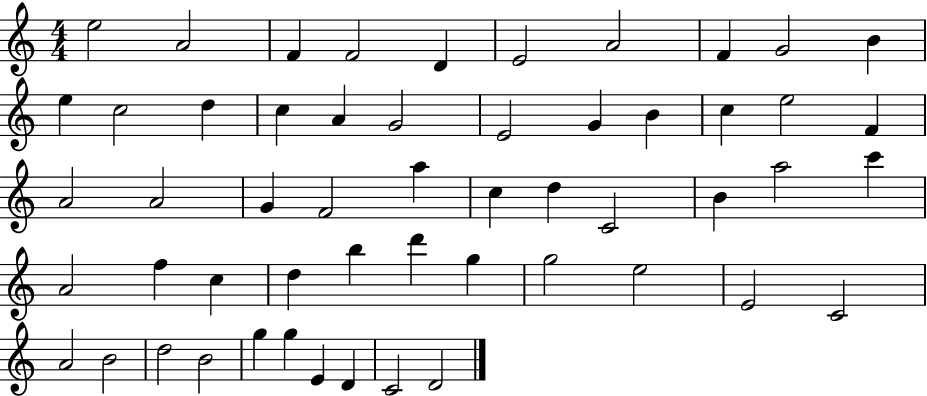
{
  \clef treble
  \numericTimeSignature
  \time 4/4
  \key c \major
  e''2 a'2 | f'4 f'2 d'4 | e'2 a'2 | f'4 g'2 b'4 | \break e''4 c''2 d''4 | c''4 a'4 g'2 | e'2 g'4 b'4 | c''4 e''2 f'4 | \break a'2 a'2 | g'4 f'2 a''4 | c''4 d''4 c'2 | b'4 a''2 c'''4 | \break a'2 f''4 c''4 | d''4 b''4 d'''4 g''4 | g''2 e''2 | e'2 c'2 | \break a'2 b'2 | d''2 b'2 | g''4 g''4 e'4 d'4 | c'2 d'2 | \break \bar "|."
}